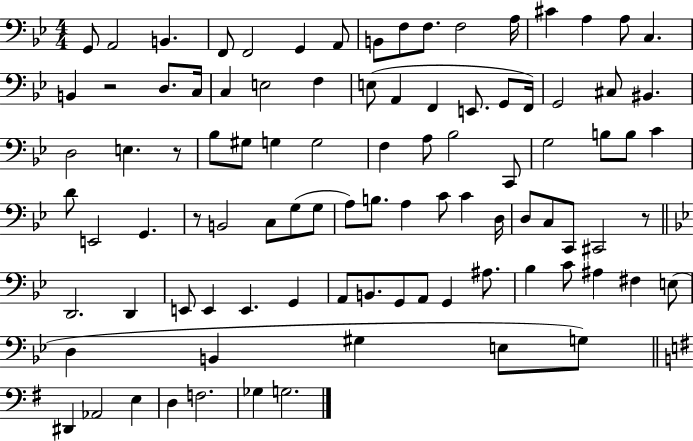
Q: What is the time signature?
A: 4/4